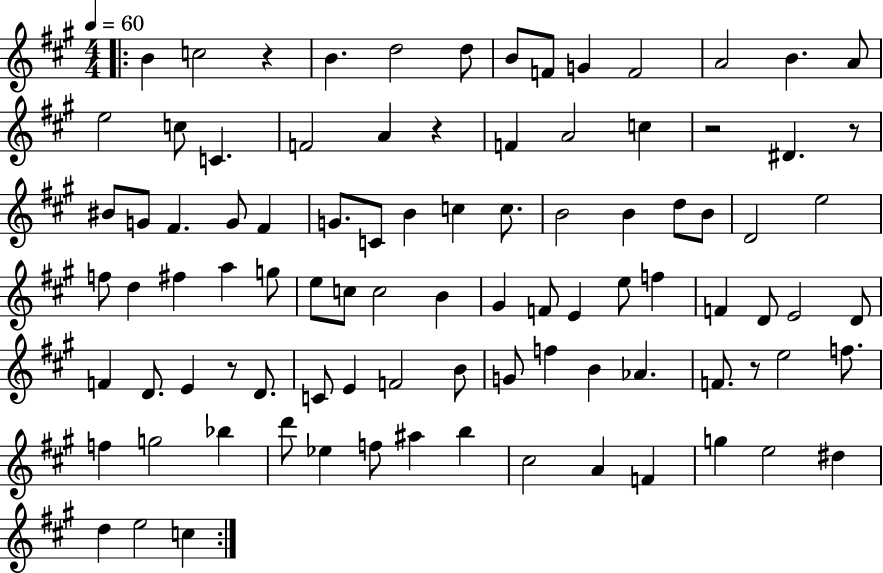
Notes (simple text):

B4/q C5/h R/q B4/q. D5/h D5/e B4/e F4/e G4/q F4/h A4/h B4/q. A4/e E5/h C5/e C4/q. F4/h A4/q R/q F4/q A4/h C5/q R/h D#4/q. R/e B#4/e G4/e F#4/q. G4/e F#4/q G4/e. C4/e B4/q C5/q C5/e. B4/h B4/q D5/e B4/e D4/h E5/h F5/e D5/q F#5/q A5/q G5/e E5/e C5/e C5/h B4/q G#4/q F4/e E4/q E5/e F5/q F4/q D4/e E4/h D4/e F4/q D4/e. E4/q R/e D4/e. C4/e E4/q F4/h B4/e G4/e F5/q B4/q Ab4/q. F4/e. R/e E5/h F5/e. F5/q G5/h Bb5/q D6/e Eb5/q F5/e A#5/q B5/q C#5/h A4/q F4/q G5/q E5/h D#5/q D5/q E5/h C5/q